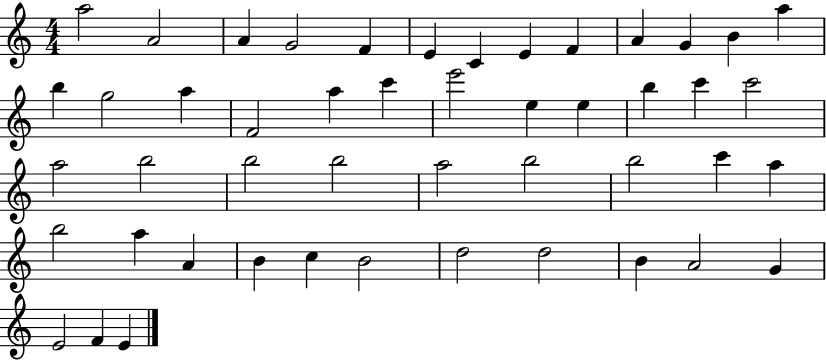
X:1
T:
M:4/4
L:1/8
K:C
a4 A4 | A2 G4 F2 | E2 C2 E2 F2 | A2 G2 B2 a2 |
b2 g4 a2 | F4 a2 c'2 | e'4 e2 e2 | b2 c'2 c'4 |
a4 b4 | b4 b4 | a4 b4 | b4 c'2 a2 |
b4 a2 A2 | B2 c2 B4 | d4 d4 | B2 A4 G2 |
E4 F2 E2 |]